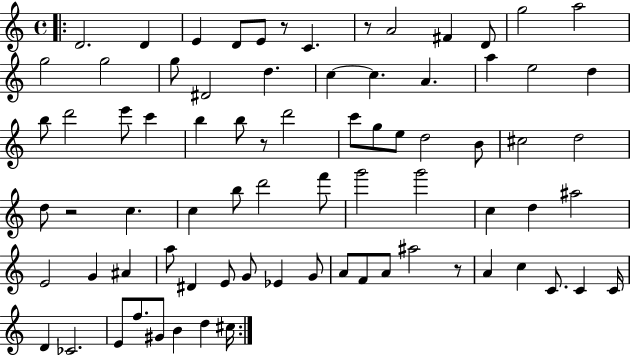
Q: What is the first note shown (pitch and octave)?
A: D4